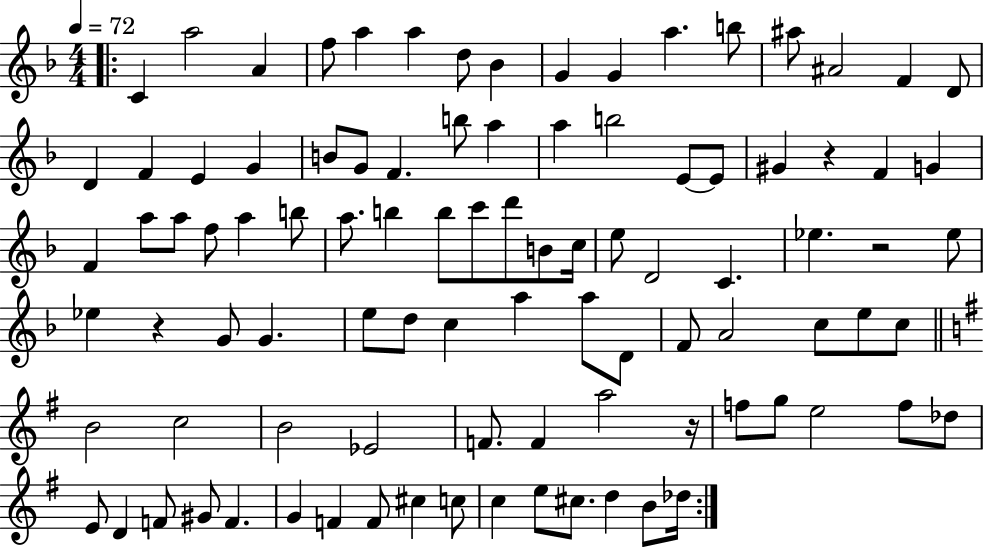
C4/q A5/h A4/q F5/e A5/q A5/q D5/e Bb4/q G4/q G4/q A5/q. B5/e A#5/e A#4/h F4/q D4/e D4/q F4/q E4/q G4/q B4/e G4/e F4/q. B5/e A5/q A5/q B5/h E4/e E4/e G#4/q R/q F4/q G4/q F4/q A5/e A5/e F5/e A5/q B5/e A5/e. B5/q B5/e C6/e D6/e B4/e C5/s E5/e D4/h C4/q. Eb5/q. R/h Eb5/e Eb5/q R/q G4/e G4/q. E5/e D5/e C5/q A5/q A5/e D4/e F4/e A4/h C5/e E5/e C5/e B4/h C5/h B4/h Eb4/h F4/e. F4/q A5/h R/s F5/e G5/e E5/h F5/e Db5/e E4/e D4/q F4/e G#4/e F4/q. G4/q F4/q F4/e C#5/q C5/e C5/q E5/e C#5/e. D5/q B4/e Db5/s